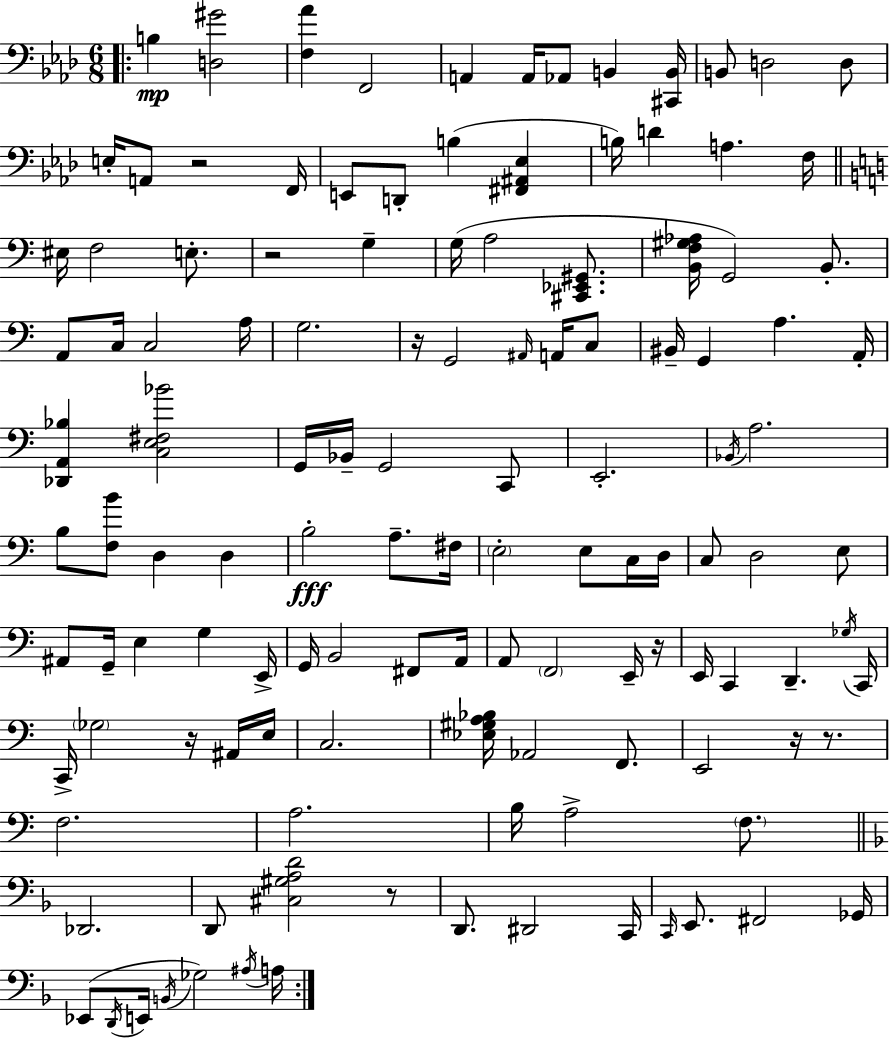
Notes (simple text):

B3/q [D3,G#4]/h [F3,Ab4]/q F2/h A2/q A2/s Ab2/e B2/q [C#2,B2]/s B2/e D3/h D3/e E3/s A2/e R/h F2/s E2/e D2/e B3/q [F#2,A#2,Eb3]/q B3/s D4/q A3/q. F3/s E#3/s F3/h E3/e. R/h G3/q G3/s A3/h [C#2,Eb2,G#2]/e. [B2,F3,G#3,Ab3]/s G2/h B2/e. A2/e C3/s C3/h A3/s G3/h. R/s G2/h {A#2/s} A2/s C3/e B#2/s G2/q A3/q. A2/s [Db2,A2,Bb3]/q [C3,E3,F#3,Bb4]/h G2/s Bb2/s G2/h C2/e E2/h. {Bb2/s} A3/h. B3/e [F3,B4]/e D3/q D3/q B3/h A3/e. F#3/s E3/h E3/e C3/s D3/s C3/e D3/h E3/e A#2/e G2/s E3/q G3/q E2/s G2/s B2/h F#2/e A2/s A2/e F2/h E2/s R/s E2/s C2/q D2/q. {Gb3/s} C2/s C2/s Gb3/h R/s A#2/s E3/s C3/h. [Eb3,G#3,A3,Bb3]/s Ab2/h F2/e. E2/h R/s R/e. F3/h. A3/h. B3/s A3/h F3/e. Db2/h. D2/e [C#3,G#3,A3,D4]/h R/e D2/e. D#2/h C2/s {C2/s} E2/e. F#2/h Gb2/s Eb2/e {D2/s} E2/s {B2/s} Gb3/h {A#3/s} A3/s